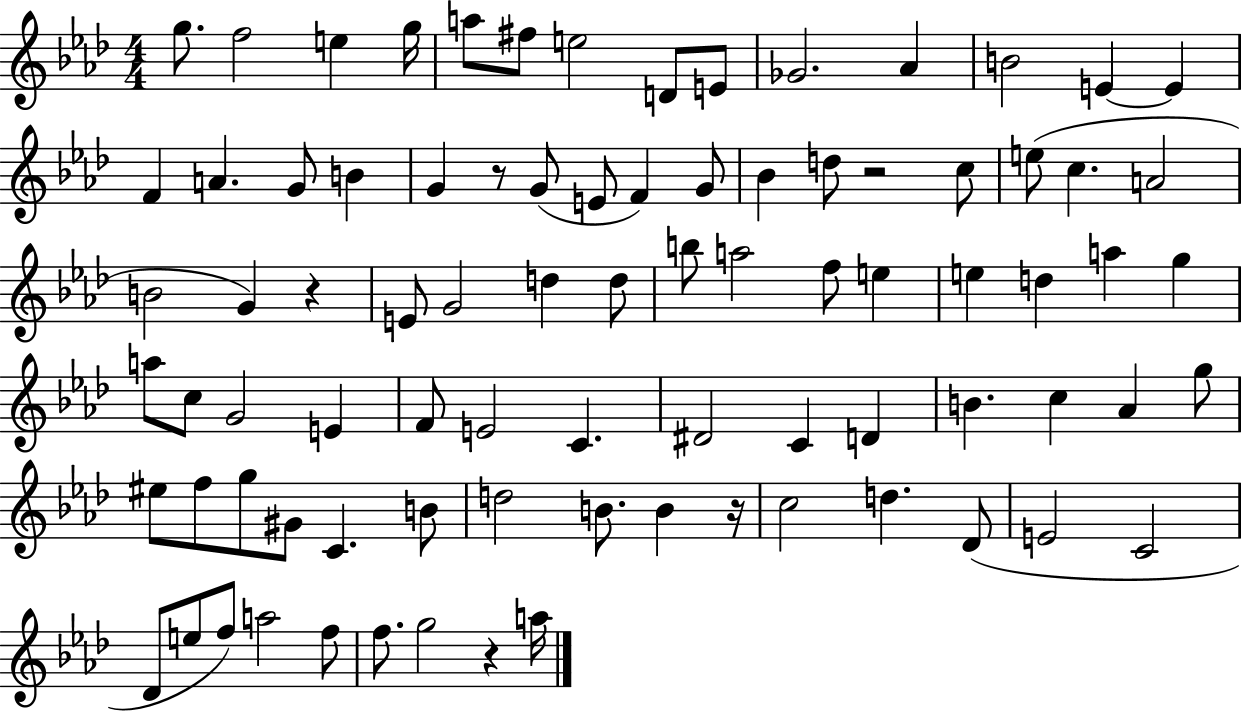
X:1
T:
M:4/4
L:1/8
K:Ab
g3/2 f4 =e2 g/2 | =a ^f =e4 =D =E | _G6 A2 | =B4 =E2- =E2 |
F2 =A3 G =B2 | G2 z (G =E F2) G | B2 =d z4 c | (=e c3 =A4 |
=B4 G2) z2 | =E G4 =d2 =d | =b =a4 f =e2 | =e2 =d2 =a2 g2 |
=a c G4 =E2 | F =E4 C3 | ^D4 C2 =D2 | =B3 c2 A2 g |
^e f g ^G C3 =B | =d4 =B3/2 =B2 z/2 | c4 =d3 (_D | =E4 C4 |
D =e f) =a4 f | f3/2 g4 z2 =a/2 |]